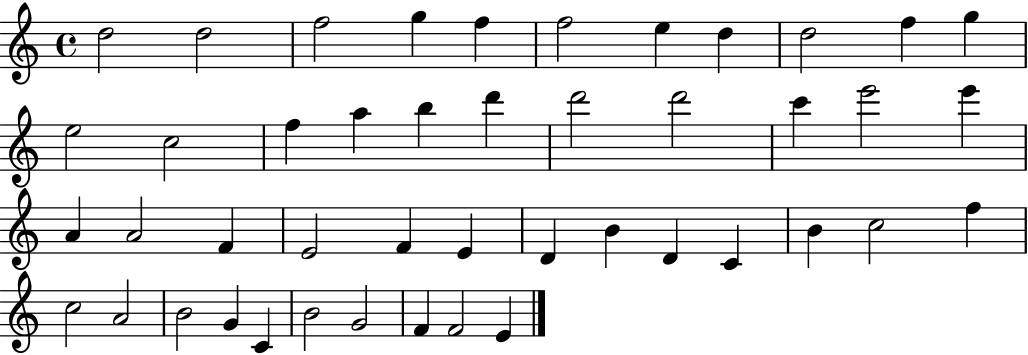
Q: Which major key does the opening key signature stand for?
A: C major